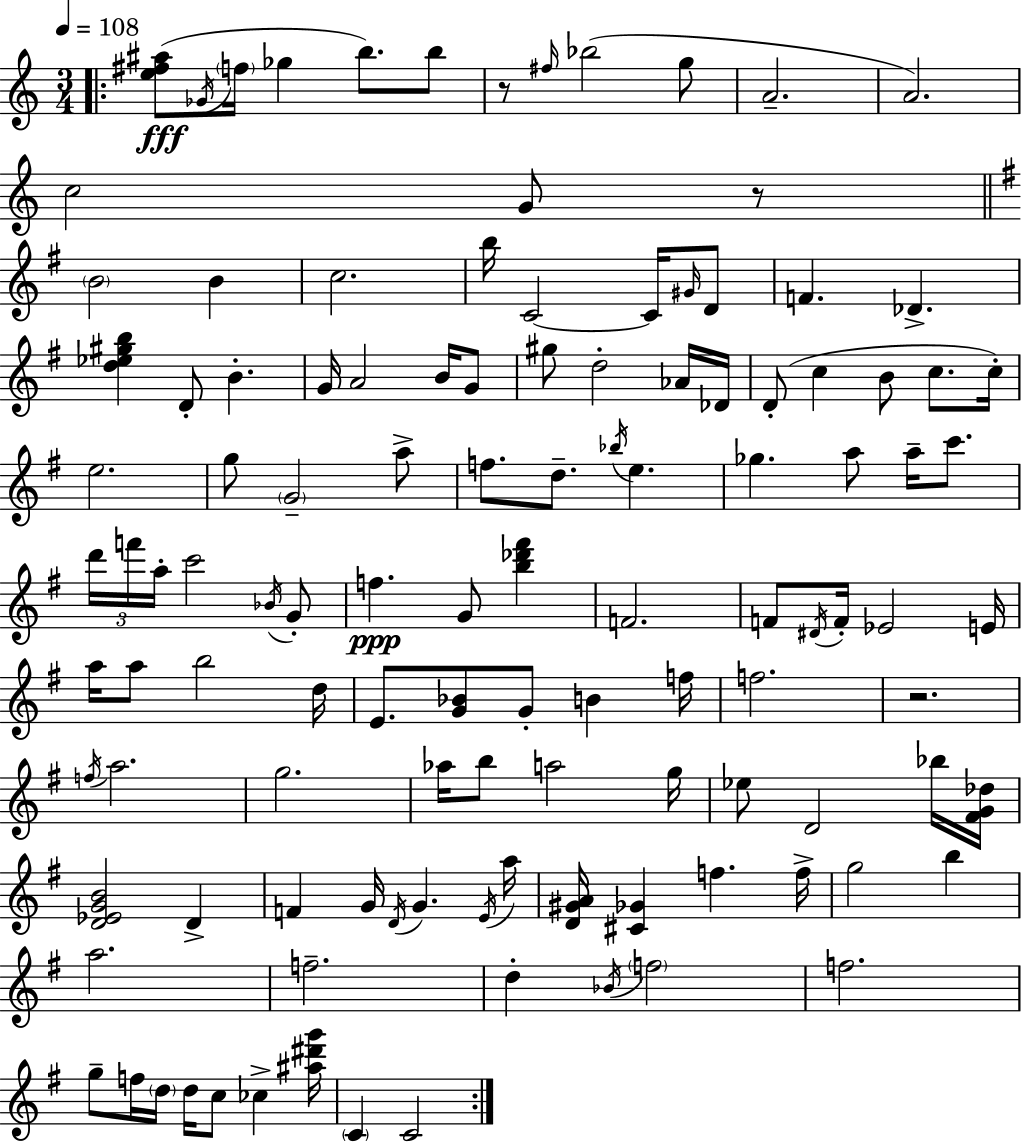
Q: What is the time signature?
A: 3/4